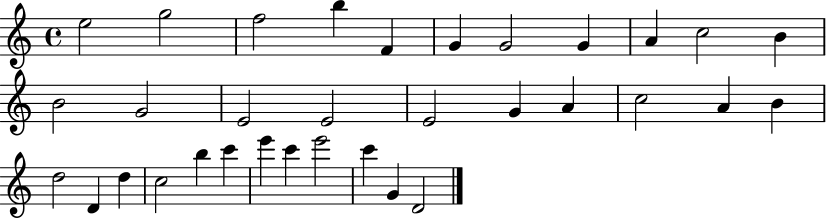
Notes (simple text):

E5/h G5/h F5/h B5/q F4/q G4/q G4/h G4/q A4/q C5/h B4/q B4/h G4/h E4/h E4/h E4/h G4/q A4/q C5/h A4/q B4/q D5/h D4/q D5/q C5/h B5/q C6/q E6/q C6/q E6/h C6/q G4/q D4/h